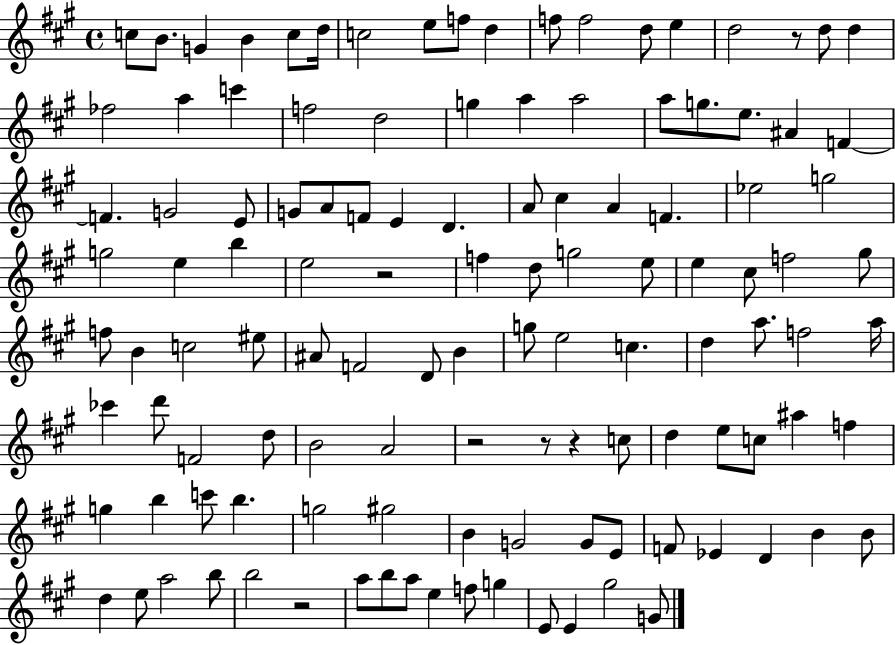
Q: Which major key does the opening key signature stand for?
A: A major